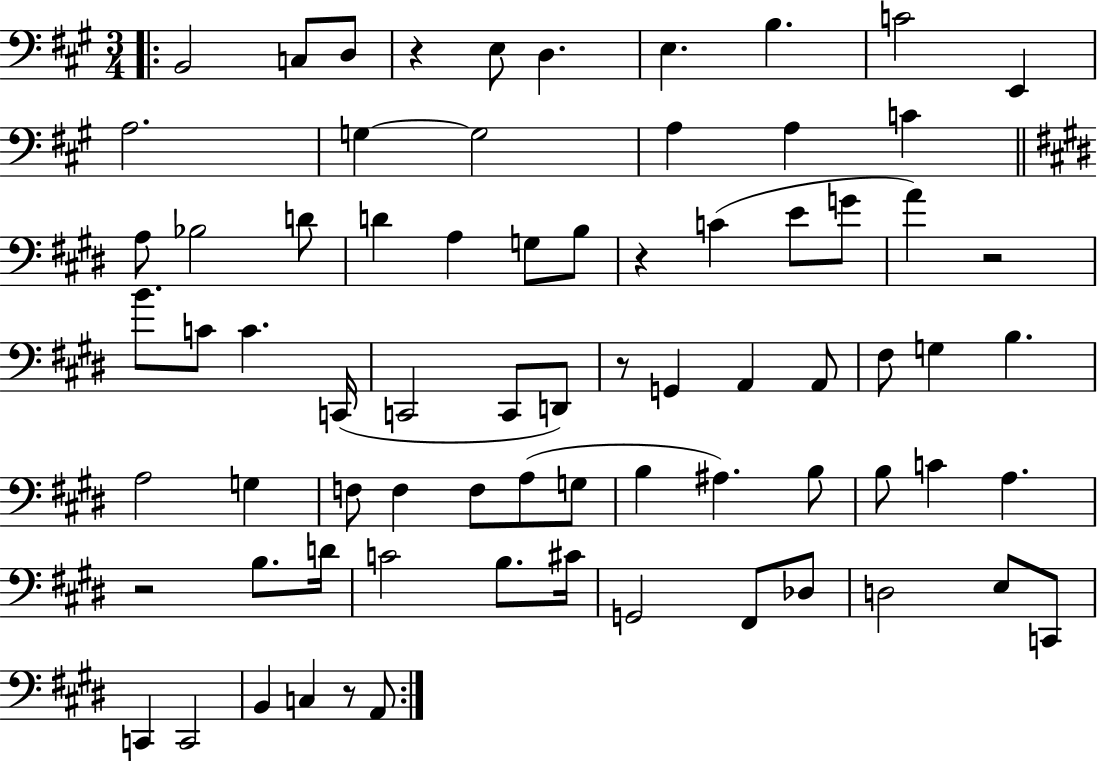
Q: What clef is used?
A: bass